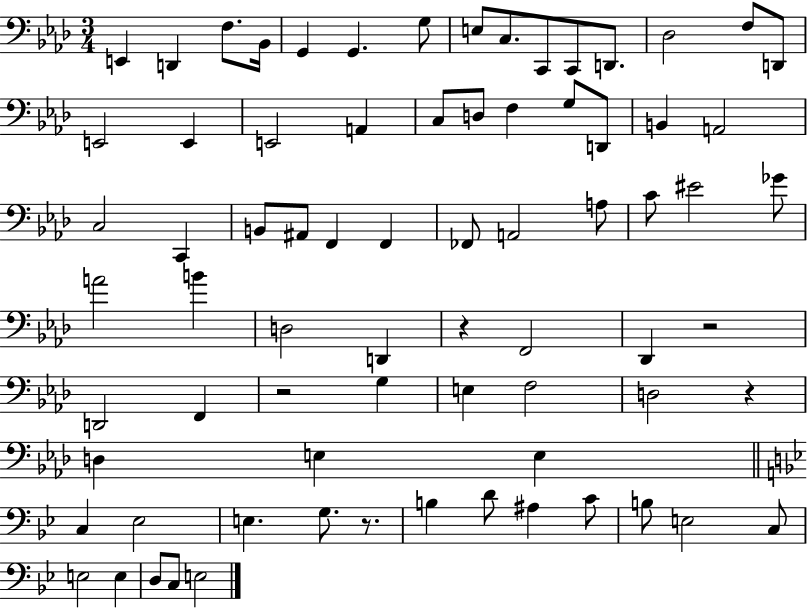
{
  \clef bass
  \numericTimeSignature
  \time 3/4
  \key aes \major
  e,4 d,4 f8. bes,16 | g,4 g,4. g8 | e8 c8. c,8 c,8 d,8. | des2 f8 d,8 | \break e,2 e,4 | e,2 a,4 | c8 d8 f4 g8 d,8 | b,4 a,2 | \break c2 c,4 | b,8 ais,8 f,4 f,4 | fes,8 a,2 a8 | c'8 eis'2 ges'8 | \break a'2 b'4 | d2 d,4 | r4 f,2 | des,4 r2 | \break d,2 f,4 | r2 g4 | e4 f2 | d2 r4 | \break d4 e4 e4 | \bar "||" \break \key bes \major c4 ees2 | e4. g8. r8. | b4 d'8 ais4 c'8 | b8 e2 c8 | \break e2 e4 | d8 c8 e2 | \bar "|."
}